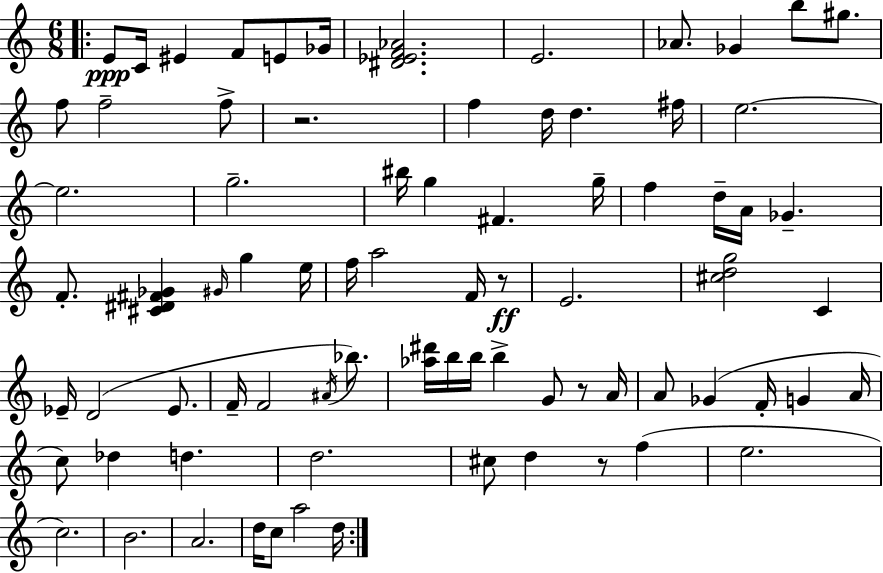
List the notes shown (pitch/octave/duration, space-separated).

E4/e C4/s E#4/q F4/e E4/e Gb4/s [D#4,Eb4,F4,Ab4]/h. E4/h. Ab4/e. Gb4/q B5/e G#5/e. F5/e F5/h F5/e R/h. F5/q D5/s D5/q. F#5/s E5/h. E5/h. G5/h. B#5/s G5/q F#4/q. G5/s F5/q D5/s A4/s Gb4/q. F4/e. [C#4,D#4,F#4,Gb4]/q {G#4/s} G5/q E5/s F5/s A5/h F4/s R/e E4/h. [C#5,D5,G5]/h C4/q Eb4/s D4/h Eb4/e. F4/s F4/h {A#4/s} Bb5/e. [Ab5,D#6]/s B5/s B5/s B5/q G4/e R/e A4/s A4/e Gb4/q F4/s G4/q A4/s C5/e Db5/q D5/q. D5/h. C#5/e D5/q R/e F5/q E5/h. C5/h. B4/h. A4/h. D5/s C5/e A5/h D5/s